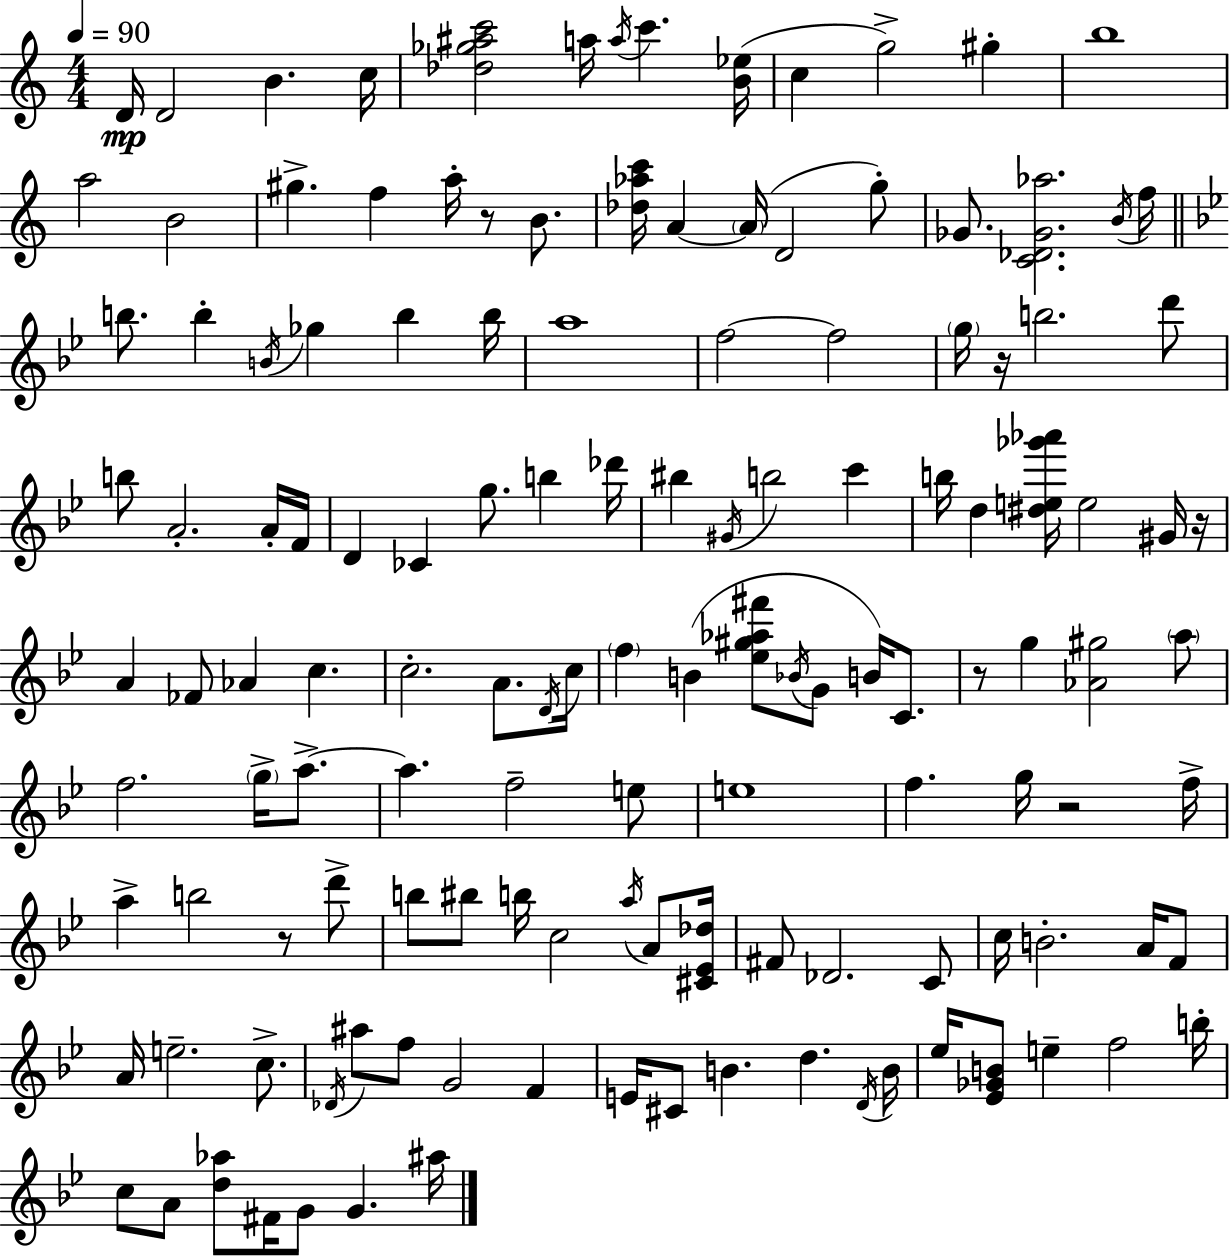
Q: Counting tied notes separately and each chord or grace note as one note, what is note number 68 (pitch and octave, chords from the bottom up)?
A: B4